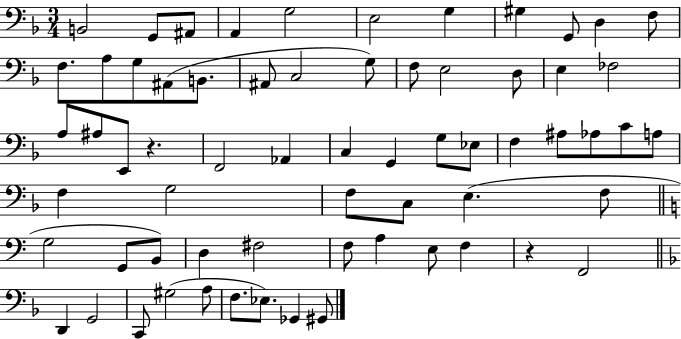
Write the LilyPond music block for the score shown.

{
  \clef bass
  \numericTimeSignature
  \time 3/4
  \key f \major
  b,2 g,8 ais,8 | a,4 g2 | e2 g4 | gis4 g,8 d4 f8 | \break f8. a8 g8 ais,8( b,8. | ais,8 c2 g8) | f8 e2 d8 | e4 fes2 | \break a8 ais8 e,8 r4. | f,2 aes,4 | c4 g,4 g8 ees8 | f4 ais8 aes8 c'8 a8 | \break f4 g2 | f8 c8 e4.( f8 | \bar "||" \break \key c \major g2 g,8 b,8) | d4 fis2 | f8 a4 e8 f4 | r4 f,2 | \break \bar "||" \break \key d \minor d,4 g,2 | c,8 gis2( a8 | f8. ees8.) ges,4 gis,8 | \bar "|."
}